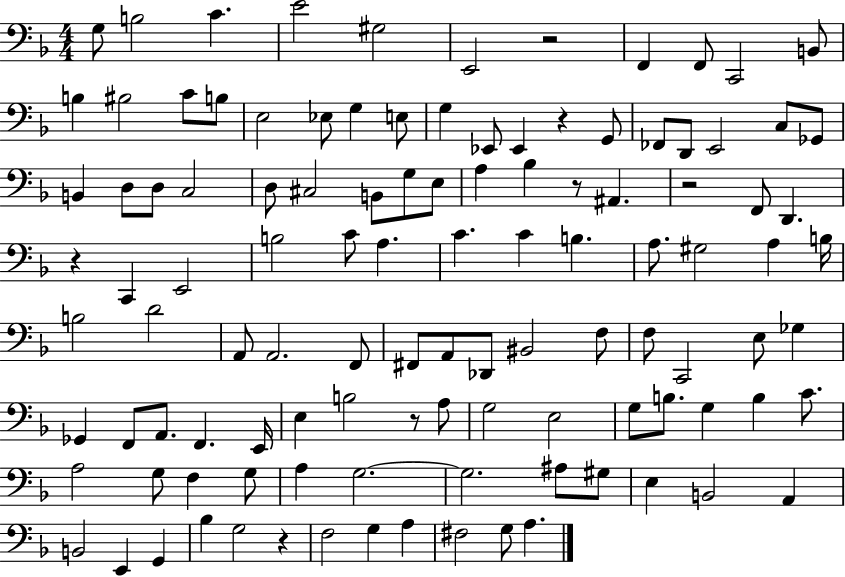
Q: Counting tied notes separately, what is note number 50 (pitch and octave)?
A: A3